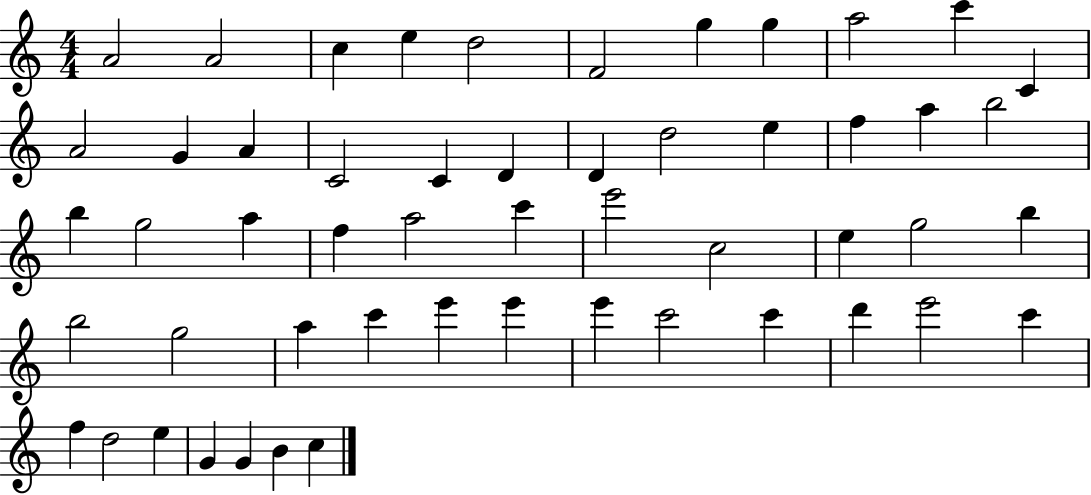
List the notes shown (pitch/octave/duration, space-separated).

A4/h A4/h C5/q E5/q D5/h F4/h G5/q G5/q A5/h C6/q C4/q A4/h G4/q A4/q C4/h C4/q D4/q D4/q D5/h E5/q F5/q A5/q B5/h B5/q G5/h A5/q F5/q A5/h C6/q E6/h C5/h E5/q G5/h B5/q B5/h G5/h A5/q C6/q E6/q E6/q E6/q C6/h C6/q D6/q E6/h C6/q F5/q D5/h E5/q G4/q G4/q B4/q C5/q